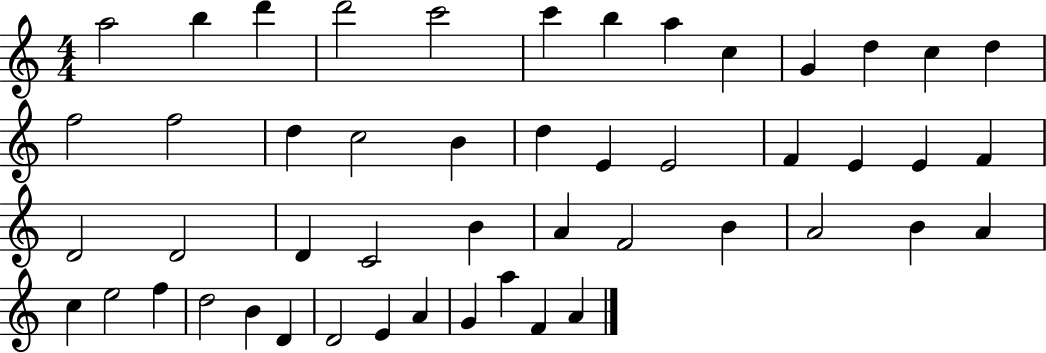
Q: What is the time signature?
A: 4/4